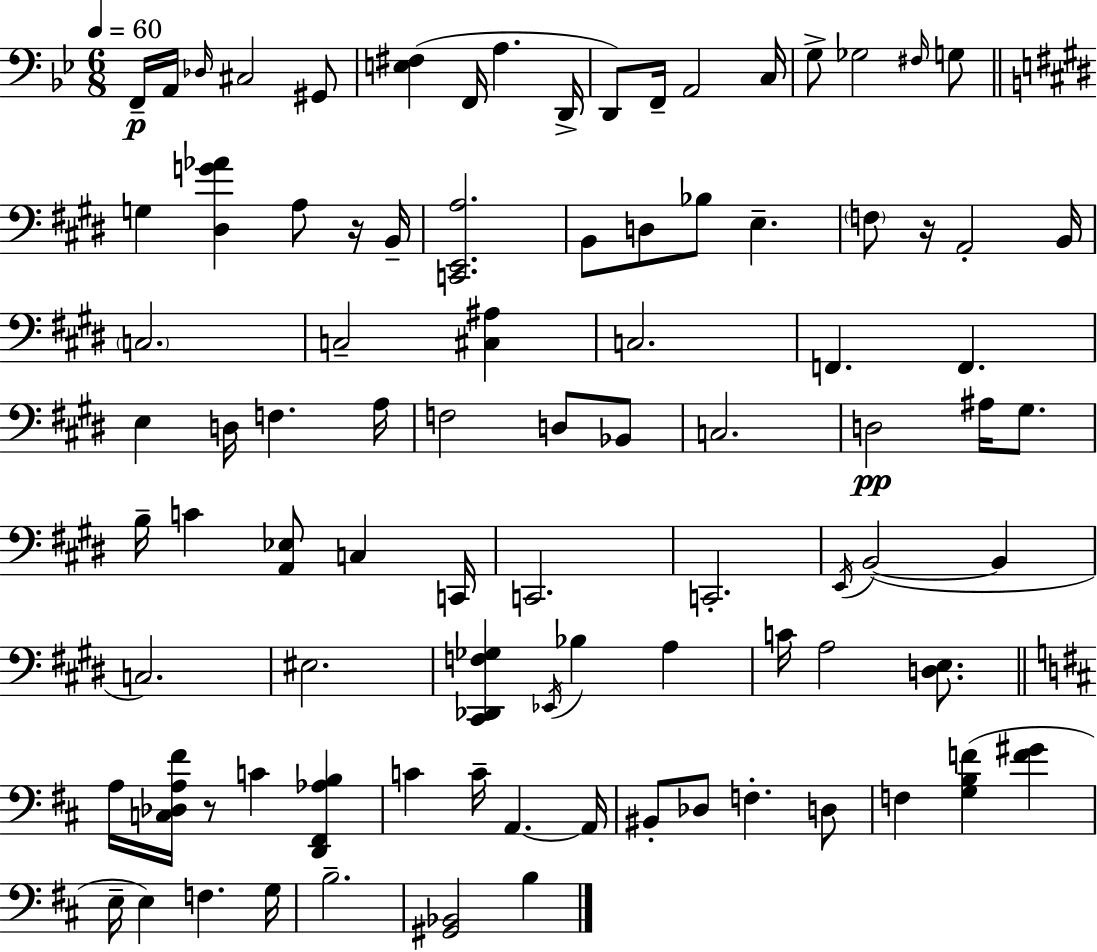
X:1
T:
M:6/8
L:1/8
Q:1/4=60
K:Bb clef=bass
!p!!tenuto!F,,/2 A,,/2 {_D,/2} ^C,4 ^G,, | ([=E,^F,]2 =F,,/2 A,3 !accent!D,,/2 | D,,) !tenuto!F,,/2 A,,4 C,/2 | !accent!G, _G,4 {^F,/2} =G, ||
K:E clef=bass
=G,2 [D,=G_A]2 =A, z/2 !tenuto!B,,/2 | [=C,,E,,A,]6 | B,, =D, _B, !tenuto!E,3 | =F, z/2 .A,,4 B,,/2 |
=C,6 | !tenuto!=C,4 [^C,^A,]2 | =C,6 | =F,,3 =F,,3 |
E,2 =D,/2 =F,3 A,/2 | =F,4 =D, _B,, | =C,6 | !pp!=D,4 ^A,/2 G,3/2 |
!tenuto!B,/2 =C2 [A,,_E,] =C,2 =C,,/2 | =C,,6 | .=C,,6 | {/E,,/2} (B,,4- B,,2 |
=C,6) | ^E,6 | [C,,_D,,=F,_G,]2 {/_E,,/2} _B,2 A,2 | =C/2 A,4 [=D,E,]3/2 ||
K:D clef=bass
A,/2 [=C,_D,A,F]/2 z =C2 [=D,,F,,_A,B,]2 | =C2 !tenuto!=C/2 A,,3- A,,/2 | .^B,, _D, .=F,3 =D, | =F,2 ([G,B,=F]2 [=F^G]2 |
!tenuto!E,/2 E,2) =F,3 G,/2 | !tenuto!B,6 | [^G,,_B,,]4 =B,2 |]